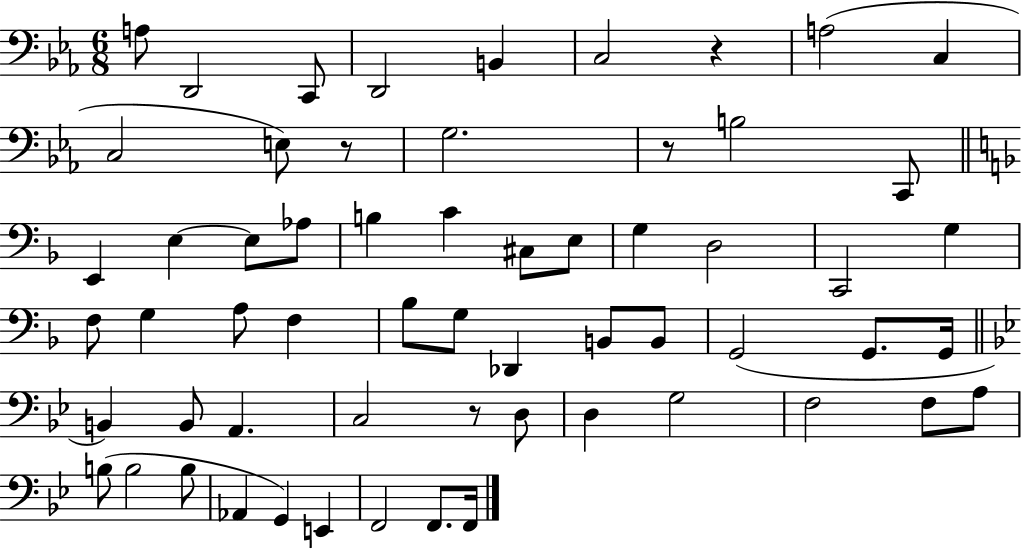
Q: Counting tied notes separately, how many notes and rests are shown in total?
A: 60